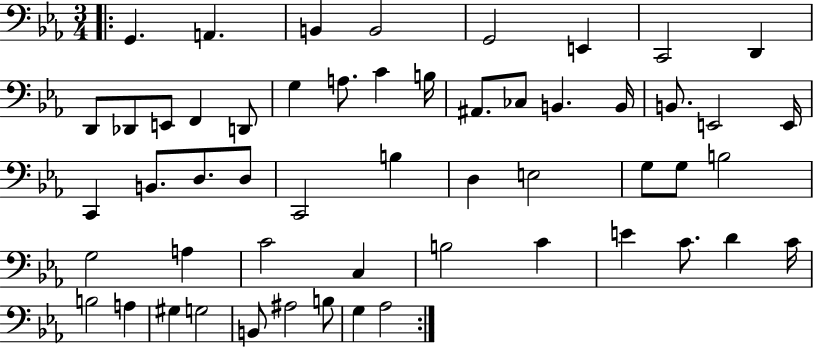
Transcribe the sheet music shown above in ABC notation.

X:1
T:
M:3/4
L:1/8
K:Eb clef=bass
|: G,,3 =A,,3 | =B,,2 =B,,4 | G,,4 =E,,2 | C,,4 D,,2 |
D,, _D,, =E,, F,,2 =D,, | G,2 =A,3/2 C2 =B,/2 | ^A,,3/2 _C, =B,,3 =B,,/2 | =B,,3/2 =E,,4 =E,,/2 |
C,,2 =B,,3/2 D,3/2 D, | C,,4 =B,2 | D,2 =E,4 | G, G, =B,4 |
G,4 =A,2 | C4 C,2 | =B,4 C2 | =E2 C3/2 D2 C/2 |
=B,4 =A,2 | ^G,2 =G,4 | =B,, ^A,4 =B, | G,2 A,4 :|